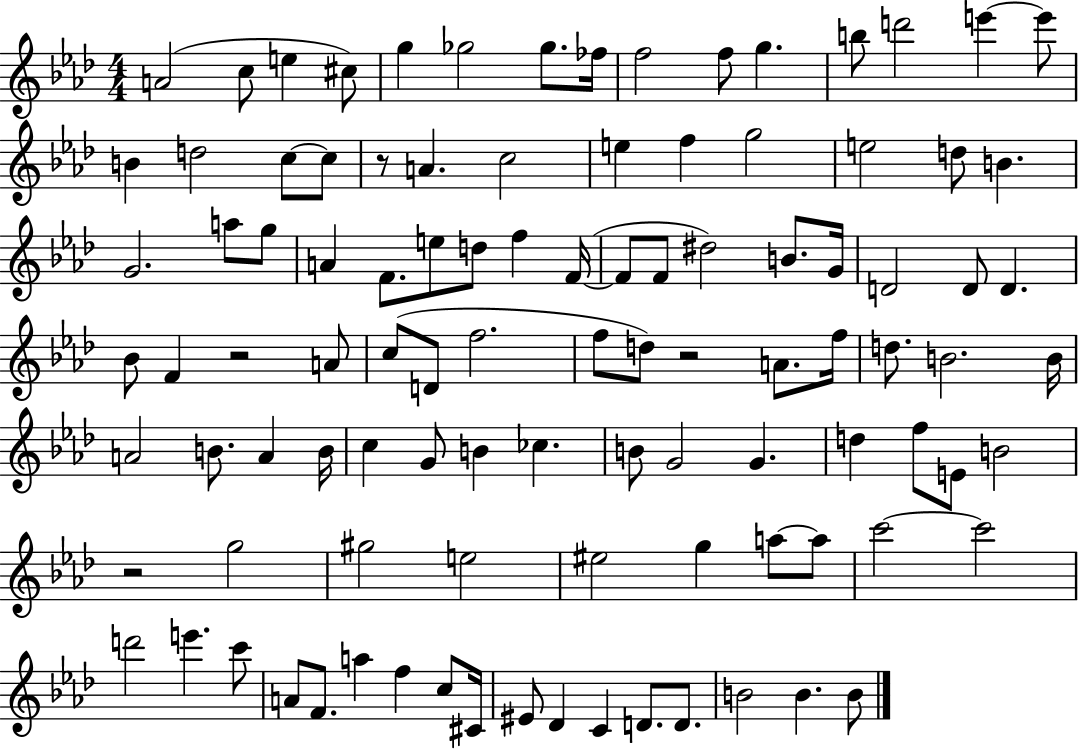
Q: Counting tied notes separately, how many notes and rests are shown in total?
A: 102